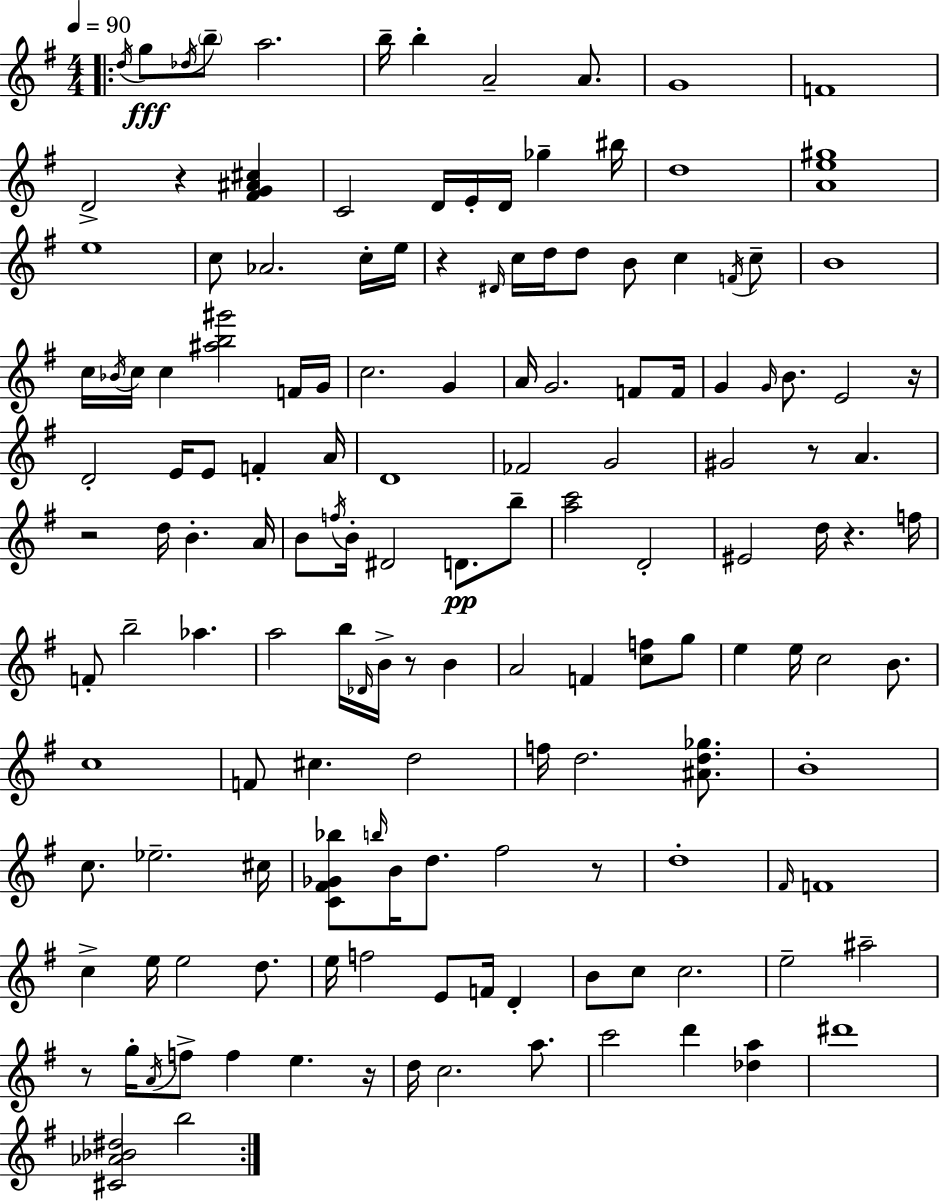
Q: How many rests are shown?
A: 10